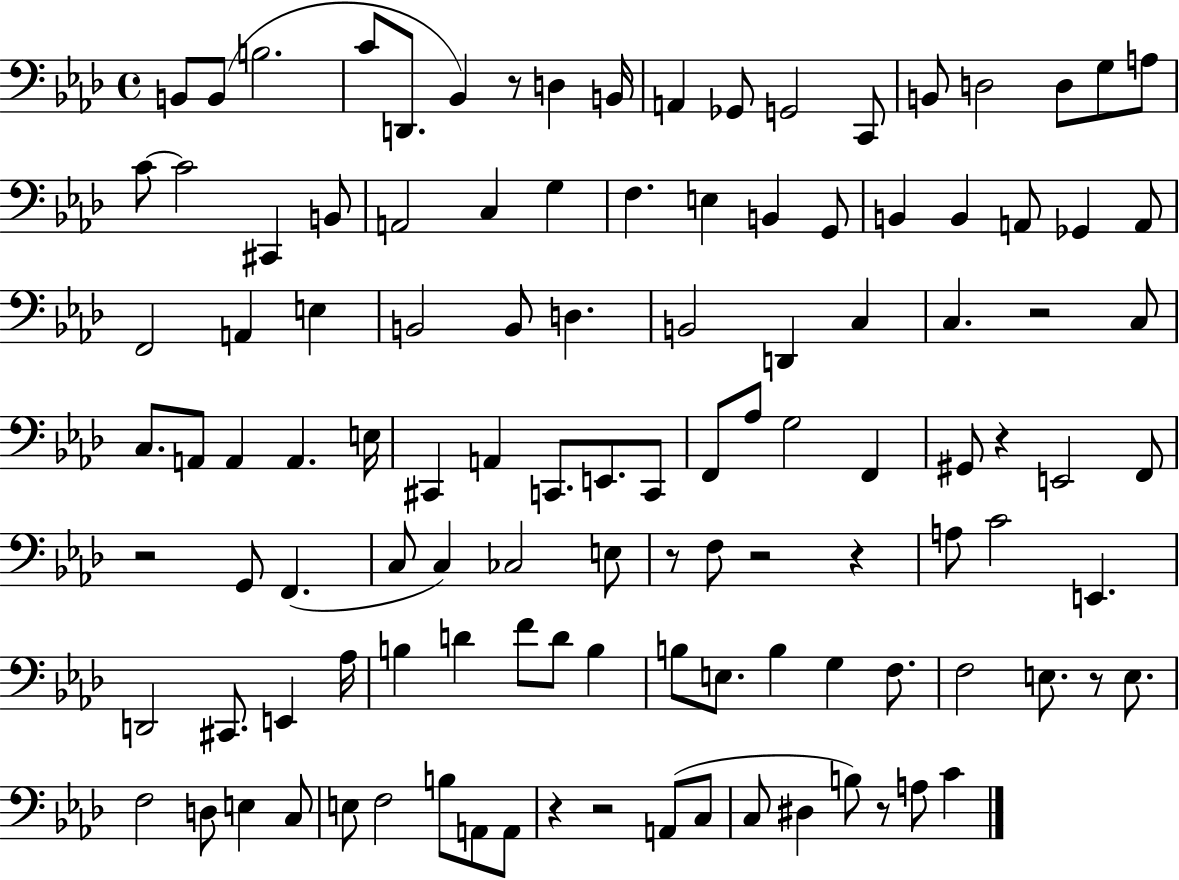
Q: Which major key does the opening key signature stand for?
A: Ab major